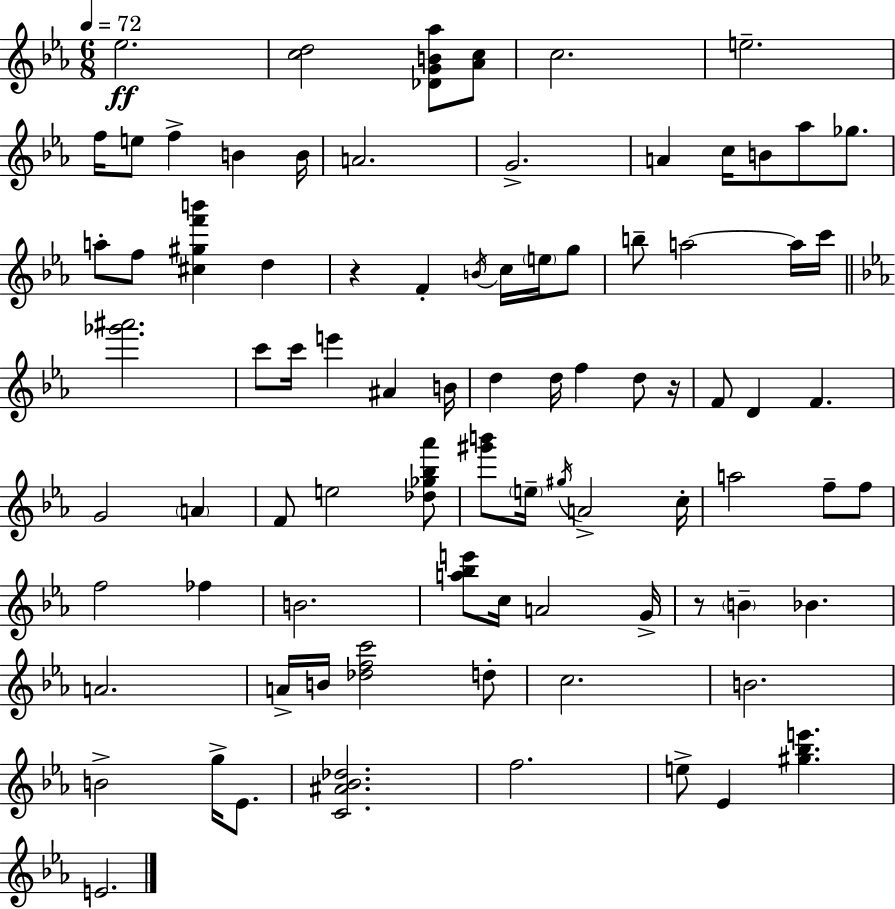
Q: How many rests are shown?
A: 3